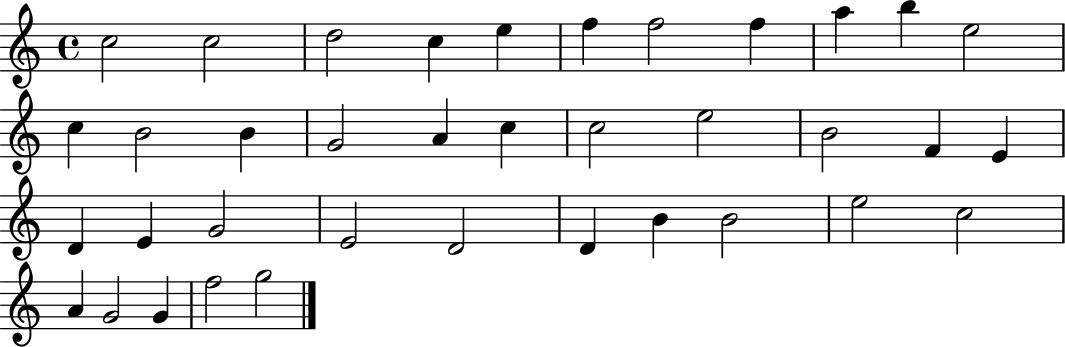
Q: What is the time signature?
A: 4/4